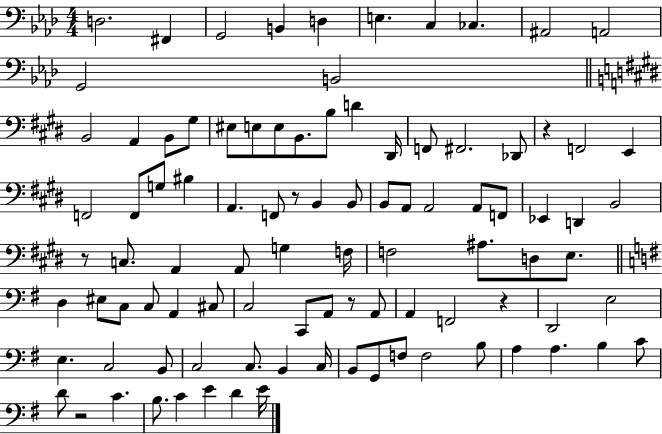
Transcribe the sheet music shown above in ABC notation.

X:1
T:
M:4/4
L:1/8
K:Ab clef=bass
=D,6 ^F,,2 | G,,4 =B,,2 =D,2 | =E,3 C,2 _C,3 | ^A,,4 =A,,4 |
G,,4 =B,,4 ||
K:E clef=bass
B,,4 A,,2 B,, G, | ^E, =E, =E, B,,3/2 B, =D2 ^D,,/2 | =F,, ^F,,6 _D,, | z2 =F,,4 E,,2 |
=F,,4 =F,, =G, ^B,2 | A,,3 =F,, z B,,2 B,, | B,, A,, A,,4 A,, =F,, | _E,,2 =D,,2 B,,4 |
z =C,3/2 A,,2 A,, =G,2 =F,/2 | =F,4 ^A,3/2 =D, E,3/2 ||
K:G clef=bass
D,2 ^E, C, C, A,,2 ^C, | C,4 C,, A,, z A,, | A,,2 =F,,4 z2 | D,,4 E,4 |
E,3 C,4 B,, | C,4 C,3/2 B,,2 C,/2 | B,, G,, =F, =F,4 B, | A,2 A,3 B,2 C |
D z4 C3 | B,3/2 C2 E2 D2 E/2 |]